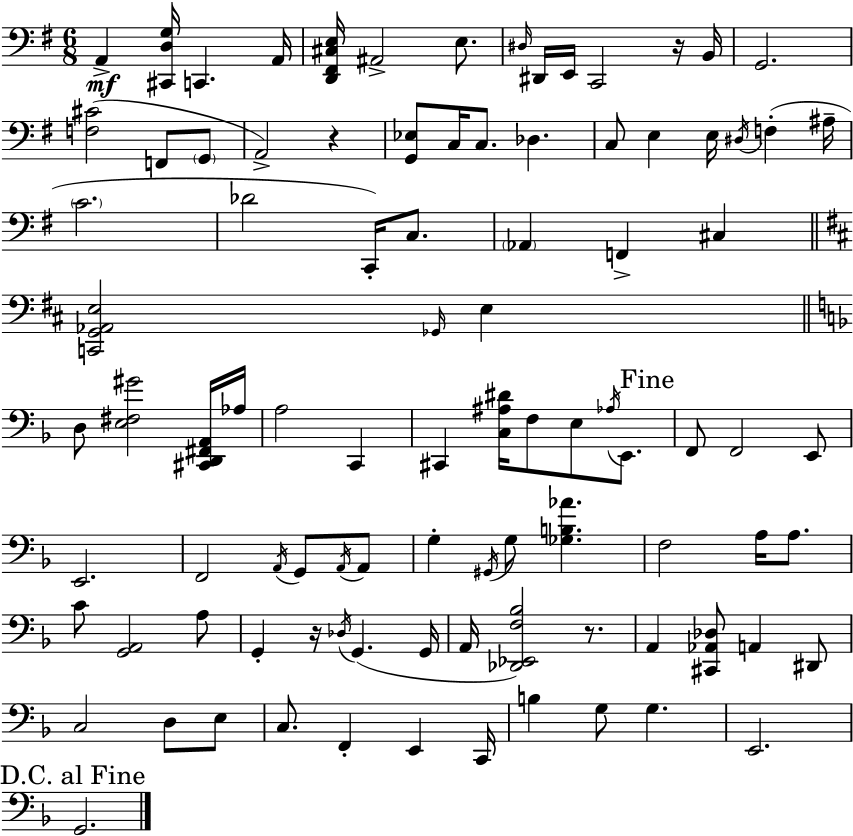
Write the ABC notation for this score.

X:1
T:
M:6/8
L:1/8
K:Em clef=bass
!mf!!accent!A,,2 [^C,,D,G,]/2 =C,,3 A,,/2 | [D,,F,,^C,E,]/2 !accent!^A,,4 E,3/2 | {^D,/2} ^D,,/2 E,,/2 C,,4 z/2 B,,/2 | G,,6 |
([=F,^C]4 =F,, G,, | !accent!A,,4) z2 | [G,,_E,] C,/2 C,3/2 _D,3 | C, E,2 E,/2 {/^D,/2} (.=F,2 !tenuto!^A,/2 |
C6 | _D4 .C,,/2) C,3/2 | _A,,2 !accent!=F,,2 ^C,2 ||
K:D clef=bass
[=C,,G,,_A,,E,]4 {_G,,/2} E,2 ||
K:Dm clef=bass
D, [E,^F,^G]4 [^C,,D,,^F,,A,,]/2 _A,/2 | A,4 C,,2 | ^C,,2 [=C,^A,^D]/2 F, E, {/_A,/2} E,,3/2 "^Fine"| F,, F,,4 E,, |
E,,6 | F,,4 {/A,,/2} G,, {/A,,/2} A,, | .G,2 {/^G,,/2} =G, [_G,=B,_A]3 | F,4 A,/2 A,3/2 |
C [G,,A,,]4 A, | .G,,2 z/2 {/_D,/2} (G,,3 G,,/2 | A,,/2 [_D,,_E,,F,B,]4) z3/2 | A,,2 [^C,,_A,,_D,] =A,,2 ^D,, |
C,4 D, E, | C,3/2 .F,,2 E,,2 C,,/2 | =B,2 G, G,3 | E,,6 |
G,,6 "^D.C. al Fine"|]